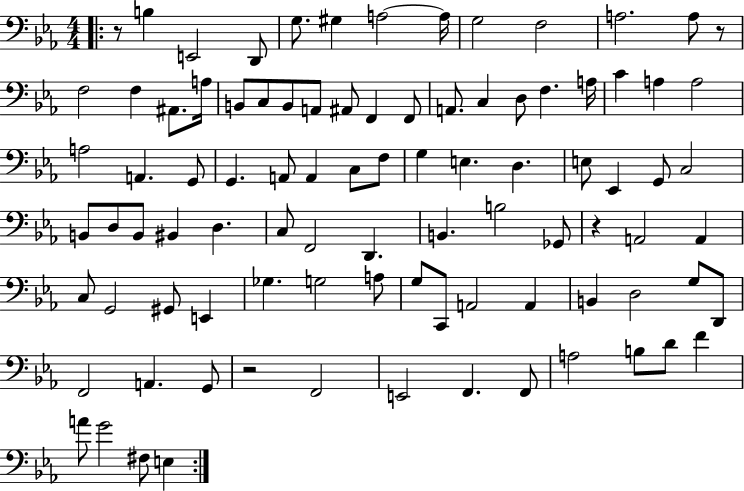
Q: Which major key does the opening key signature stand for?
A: Eb major